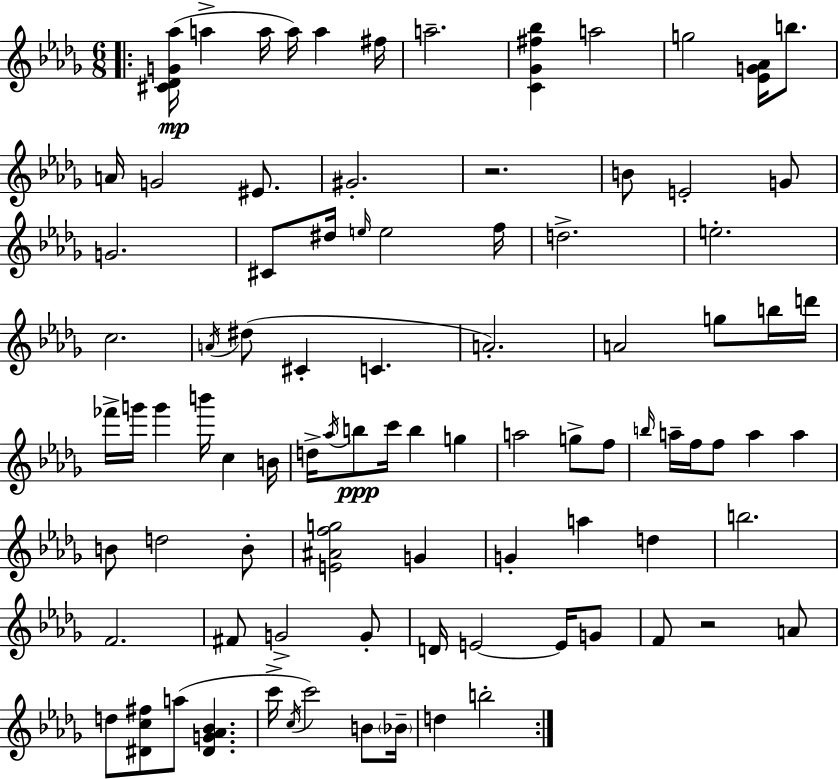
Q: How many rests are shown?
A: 2